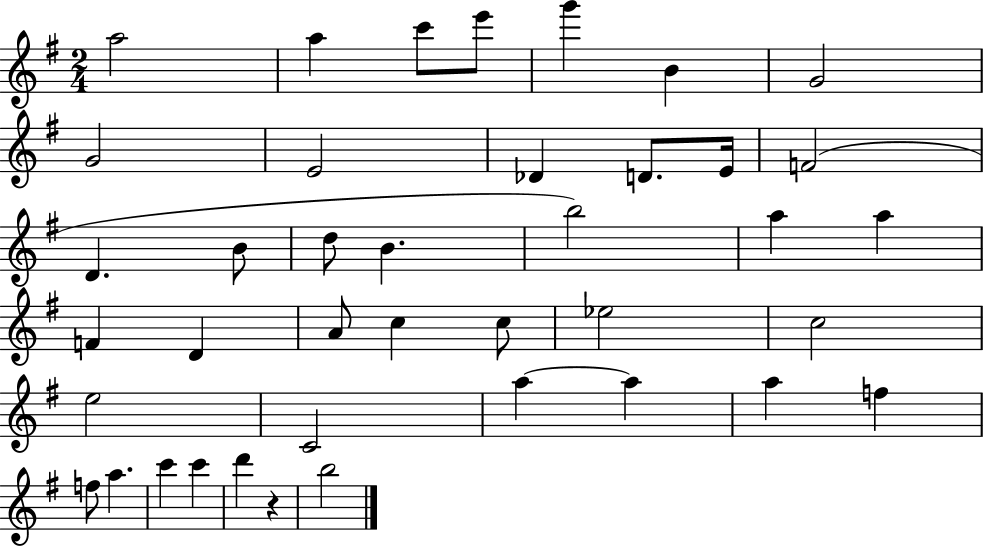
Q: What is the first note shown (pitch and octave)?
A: A5